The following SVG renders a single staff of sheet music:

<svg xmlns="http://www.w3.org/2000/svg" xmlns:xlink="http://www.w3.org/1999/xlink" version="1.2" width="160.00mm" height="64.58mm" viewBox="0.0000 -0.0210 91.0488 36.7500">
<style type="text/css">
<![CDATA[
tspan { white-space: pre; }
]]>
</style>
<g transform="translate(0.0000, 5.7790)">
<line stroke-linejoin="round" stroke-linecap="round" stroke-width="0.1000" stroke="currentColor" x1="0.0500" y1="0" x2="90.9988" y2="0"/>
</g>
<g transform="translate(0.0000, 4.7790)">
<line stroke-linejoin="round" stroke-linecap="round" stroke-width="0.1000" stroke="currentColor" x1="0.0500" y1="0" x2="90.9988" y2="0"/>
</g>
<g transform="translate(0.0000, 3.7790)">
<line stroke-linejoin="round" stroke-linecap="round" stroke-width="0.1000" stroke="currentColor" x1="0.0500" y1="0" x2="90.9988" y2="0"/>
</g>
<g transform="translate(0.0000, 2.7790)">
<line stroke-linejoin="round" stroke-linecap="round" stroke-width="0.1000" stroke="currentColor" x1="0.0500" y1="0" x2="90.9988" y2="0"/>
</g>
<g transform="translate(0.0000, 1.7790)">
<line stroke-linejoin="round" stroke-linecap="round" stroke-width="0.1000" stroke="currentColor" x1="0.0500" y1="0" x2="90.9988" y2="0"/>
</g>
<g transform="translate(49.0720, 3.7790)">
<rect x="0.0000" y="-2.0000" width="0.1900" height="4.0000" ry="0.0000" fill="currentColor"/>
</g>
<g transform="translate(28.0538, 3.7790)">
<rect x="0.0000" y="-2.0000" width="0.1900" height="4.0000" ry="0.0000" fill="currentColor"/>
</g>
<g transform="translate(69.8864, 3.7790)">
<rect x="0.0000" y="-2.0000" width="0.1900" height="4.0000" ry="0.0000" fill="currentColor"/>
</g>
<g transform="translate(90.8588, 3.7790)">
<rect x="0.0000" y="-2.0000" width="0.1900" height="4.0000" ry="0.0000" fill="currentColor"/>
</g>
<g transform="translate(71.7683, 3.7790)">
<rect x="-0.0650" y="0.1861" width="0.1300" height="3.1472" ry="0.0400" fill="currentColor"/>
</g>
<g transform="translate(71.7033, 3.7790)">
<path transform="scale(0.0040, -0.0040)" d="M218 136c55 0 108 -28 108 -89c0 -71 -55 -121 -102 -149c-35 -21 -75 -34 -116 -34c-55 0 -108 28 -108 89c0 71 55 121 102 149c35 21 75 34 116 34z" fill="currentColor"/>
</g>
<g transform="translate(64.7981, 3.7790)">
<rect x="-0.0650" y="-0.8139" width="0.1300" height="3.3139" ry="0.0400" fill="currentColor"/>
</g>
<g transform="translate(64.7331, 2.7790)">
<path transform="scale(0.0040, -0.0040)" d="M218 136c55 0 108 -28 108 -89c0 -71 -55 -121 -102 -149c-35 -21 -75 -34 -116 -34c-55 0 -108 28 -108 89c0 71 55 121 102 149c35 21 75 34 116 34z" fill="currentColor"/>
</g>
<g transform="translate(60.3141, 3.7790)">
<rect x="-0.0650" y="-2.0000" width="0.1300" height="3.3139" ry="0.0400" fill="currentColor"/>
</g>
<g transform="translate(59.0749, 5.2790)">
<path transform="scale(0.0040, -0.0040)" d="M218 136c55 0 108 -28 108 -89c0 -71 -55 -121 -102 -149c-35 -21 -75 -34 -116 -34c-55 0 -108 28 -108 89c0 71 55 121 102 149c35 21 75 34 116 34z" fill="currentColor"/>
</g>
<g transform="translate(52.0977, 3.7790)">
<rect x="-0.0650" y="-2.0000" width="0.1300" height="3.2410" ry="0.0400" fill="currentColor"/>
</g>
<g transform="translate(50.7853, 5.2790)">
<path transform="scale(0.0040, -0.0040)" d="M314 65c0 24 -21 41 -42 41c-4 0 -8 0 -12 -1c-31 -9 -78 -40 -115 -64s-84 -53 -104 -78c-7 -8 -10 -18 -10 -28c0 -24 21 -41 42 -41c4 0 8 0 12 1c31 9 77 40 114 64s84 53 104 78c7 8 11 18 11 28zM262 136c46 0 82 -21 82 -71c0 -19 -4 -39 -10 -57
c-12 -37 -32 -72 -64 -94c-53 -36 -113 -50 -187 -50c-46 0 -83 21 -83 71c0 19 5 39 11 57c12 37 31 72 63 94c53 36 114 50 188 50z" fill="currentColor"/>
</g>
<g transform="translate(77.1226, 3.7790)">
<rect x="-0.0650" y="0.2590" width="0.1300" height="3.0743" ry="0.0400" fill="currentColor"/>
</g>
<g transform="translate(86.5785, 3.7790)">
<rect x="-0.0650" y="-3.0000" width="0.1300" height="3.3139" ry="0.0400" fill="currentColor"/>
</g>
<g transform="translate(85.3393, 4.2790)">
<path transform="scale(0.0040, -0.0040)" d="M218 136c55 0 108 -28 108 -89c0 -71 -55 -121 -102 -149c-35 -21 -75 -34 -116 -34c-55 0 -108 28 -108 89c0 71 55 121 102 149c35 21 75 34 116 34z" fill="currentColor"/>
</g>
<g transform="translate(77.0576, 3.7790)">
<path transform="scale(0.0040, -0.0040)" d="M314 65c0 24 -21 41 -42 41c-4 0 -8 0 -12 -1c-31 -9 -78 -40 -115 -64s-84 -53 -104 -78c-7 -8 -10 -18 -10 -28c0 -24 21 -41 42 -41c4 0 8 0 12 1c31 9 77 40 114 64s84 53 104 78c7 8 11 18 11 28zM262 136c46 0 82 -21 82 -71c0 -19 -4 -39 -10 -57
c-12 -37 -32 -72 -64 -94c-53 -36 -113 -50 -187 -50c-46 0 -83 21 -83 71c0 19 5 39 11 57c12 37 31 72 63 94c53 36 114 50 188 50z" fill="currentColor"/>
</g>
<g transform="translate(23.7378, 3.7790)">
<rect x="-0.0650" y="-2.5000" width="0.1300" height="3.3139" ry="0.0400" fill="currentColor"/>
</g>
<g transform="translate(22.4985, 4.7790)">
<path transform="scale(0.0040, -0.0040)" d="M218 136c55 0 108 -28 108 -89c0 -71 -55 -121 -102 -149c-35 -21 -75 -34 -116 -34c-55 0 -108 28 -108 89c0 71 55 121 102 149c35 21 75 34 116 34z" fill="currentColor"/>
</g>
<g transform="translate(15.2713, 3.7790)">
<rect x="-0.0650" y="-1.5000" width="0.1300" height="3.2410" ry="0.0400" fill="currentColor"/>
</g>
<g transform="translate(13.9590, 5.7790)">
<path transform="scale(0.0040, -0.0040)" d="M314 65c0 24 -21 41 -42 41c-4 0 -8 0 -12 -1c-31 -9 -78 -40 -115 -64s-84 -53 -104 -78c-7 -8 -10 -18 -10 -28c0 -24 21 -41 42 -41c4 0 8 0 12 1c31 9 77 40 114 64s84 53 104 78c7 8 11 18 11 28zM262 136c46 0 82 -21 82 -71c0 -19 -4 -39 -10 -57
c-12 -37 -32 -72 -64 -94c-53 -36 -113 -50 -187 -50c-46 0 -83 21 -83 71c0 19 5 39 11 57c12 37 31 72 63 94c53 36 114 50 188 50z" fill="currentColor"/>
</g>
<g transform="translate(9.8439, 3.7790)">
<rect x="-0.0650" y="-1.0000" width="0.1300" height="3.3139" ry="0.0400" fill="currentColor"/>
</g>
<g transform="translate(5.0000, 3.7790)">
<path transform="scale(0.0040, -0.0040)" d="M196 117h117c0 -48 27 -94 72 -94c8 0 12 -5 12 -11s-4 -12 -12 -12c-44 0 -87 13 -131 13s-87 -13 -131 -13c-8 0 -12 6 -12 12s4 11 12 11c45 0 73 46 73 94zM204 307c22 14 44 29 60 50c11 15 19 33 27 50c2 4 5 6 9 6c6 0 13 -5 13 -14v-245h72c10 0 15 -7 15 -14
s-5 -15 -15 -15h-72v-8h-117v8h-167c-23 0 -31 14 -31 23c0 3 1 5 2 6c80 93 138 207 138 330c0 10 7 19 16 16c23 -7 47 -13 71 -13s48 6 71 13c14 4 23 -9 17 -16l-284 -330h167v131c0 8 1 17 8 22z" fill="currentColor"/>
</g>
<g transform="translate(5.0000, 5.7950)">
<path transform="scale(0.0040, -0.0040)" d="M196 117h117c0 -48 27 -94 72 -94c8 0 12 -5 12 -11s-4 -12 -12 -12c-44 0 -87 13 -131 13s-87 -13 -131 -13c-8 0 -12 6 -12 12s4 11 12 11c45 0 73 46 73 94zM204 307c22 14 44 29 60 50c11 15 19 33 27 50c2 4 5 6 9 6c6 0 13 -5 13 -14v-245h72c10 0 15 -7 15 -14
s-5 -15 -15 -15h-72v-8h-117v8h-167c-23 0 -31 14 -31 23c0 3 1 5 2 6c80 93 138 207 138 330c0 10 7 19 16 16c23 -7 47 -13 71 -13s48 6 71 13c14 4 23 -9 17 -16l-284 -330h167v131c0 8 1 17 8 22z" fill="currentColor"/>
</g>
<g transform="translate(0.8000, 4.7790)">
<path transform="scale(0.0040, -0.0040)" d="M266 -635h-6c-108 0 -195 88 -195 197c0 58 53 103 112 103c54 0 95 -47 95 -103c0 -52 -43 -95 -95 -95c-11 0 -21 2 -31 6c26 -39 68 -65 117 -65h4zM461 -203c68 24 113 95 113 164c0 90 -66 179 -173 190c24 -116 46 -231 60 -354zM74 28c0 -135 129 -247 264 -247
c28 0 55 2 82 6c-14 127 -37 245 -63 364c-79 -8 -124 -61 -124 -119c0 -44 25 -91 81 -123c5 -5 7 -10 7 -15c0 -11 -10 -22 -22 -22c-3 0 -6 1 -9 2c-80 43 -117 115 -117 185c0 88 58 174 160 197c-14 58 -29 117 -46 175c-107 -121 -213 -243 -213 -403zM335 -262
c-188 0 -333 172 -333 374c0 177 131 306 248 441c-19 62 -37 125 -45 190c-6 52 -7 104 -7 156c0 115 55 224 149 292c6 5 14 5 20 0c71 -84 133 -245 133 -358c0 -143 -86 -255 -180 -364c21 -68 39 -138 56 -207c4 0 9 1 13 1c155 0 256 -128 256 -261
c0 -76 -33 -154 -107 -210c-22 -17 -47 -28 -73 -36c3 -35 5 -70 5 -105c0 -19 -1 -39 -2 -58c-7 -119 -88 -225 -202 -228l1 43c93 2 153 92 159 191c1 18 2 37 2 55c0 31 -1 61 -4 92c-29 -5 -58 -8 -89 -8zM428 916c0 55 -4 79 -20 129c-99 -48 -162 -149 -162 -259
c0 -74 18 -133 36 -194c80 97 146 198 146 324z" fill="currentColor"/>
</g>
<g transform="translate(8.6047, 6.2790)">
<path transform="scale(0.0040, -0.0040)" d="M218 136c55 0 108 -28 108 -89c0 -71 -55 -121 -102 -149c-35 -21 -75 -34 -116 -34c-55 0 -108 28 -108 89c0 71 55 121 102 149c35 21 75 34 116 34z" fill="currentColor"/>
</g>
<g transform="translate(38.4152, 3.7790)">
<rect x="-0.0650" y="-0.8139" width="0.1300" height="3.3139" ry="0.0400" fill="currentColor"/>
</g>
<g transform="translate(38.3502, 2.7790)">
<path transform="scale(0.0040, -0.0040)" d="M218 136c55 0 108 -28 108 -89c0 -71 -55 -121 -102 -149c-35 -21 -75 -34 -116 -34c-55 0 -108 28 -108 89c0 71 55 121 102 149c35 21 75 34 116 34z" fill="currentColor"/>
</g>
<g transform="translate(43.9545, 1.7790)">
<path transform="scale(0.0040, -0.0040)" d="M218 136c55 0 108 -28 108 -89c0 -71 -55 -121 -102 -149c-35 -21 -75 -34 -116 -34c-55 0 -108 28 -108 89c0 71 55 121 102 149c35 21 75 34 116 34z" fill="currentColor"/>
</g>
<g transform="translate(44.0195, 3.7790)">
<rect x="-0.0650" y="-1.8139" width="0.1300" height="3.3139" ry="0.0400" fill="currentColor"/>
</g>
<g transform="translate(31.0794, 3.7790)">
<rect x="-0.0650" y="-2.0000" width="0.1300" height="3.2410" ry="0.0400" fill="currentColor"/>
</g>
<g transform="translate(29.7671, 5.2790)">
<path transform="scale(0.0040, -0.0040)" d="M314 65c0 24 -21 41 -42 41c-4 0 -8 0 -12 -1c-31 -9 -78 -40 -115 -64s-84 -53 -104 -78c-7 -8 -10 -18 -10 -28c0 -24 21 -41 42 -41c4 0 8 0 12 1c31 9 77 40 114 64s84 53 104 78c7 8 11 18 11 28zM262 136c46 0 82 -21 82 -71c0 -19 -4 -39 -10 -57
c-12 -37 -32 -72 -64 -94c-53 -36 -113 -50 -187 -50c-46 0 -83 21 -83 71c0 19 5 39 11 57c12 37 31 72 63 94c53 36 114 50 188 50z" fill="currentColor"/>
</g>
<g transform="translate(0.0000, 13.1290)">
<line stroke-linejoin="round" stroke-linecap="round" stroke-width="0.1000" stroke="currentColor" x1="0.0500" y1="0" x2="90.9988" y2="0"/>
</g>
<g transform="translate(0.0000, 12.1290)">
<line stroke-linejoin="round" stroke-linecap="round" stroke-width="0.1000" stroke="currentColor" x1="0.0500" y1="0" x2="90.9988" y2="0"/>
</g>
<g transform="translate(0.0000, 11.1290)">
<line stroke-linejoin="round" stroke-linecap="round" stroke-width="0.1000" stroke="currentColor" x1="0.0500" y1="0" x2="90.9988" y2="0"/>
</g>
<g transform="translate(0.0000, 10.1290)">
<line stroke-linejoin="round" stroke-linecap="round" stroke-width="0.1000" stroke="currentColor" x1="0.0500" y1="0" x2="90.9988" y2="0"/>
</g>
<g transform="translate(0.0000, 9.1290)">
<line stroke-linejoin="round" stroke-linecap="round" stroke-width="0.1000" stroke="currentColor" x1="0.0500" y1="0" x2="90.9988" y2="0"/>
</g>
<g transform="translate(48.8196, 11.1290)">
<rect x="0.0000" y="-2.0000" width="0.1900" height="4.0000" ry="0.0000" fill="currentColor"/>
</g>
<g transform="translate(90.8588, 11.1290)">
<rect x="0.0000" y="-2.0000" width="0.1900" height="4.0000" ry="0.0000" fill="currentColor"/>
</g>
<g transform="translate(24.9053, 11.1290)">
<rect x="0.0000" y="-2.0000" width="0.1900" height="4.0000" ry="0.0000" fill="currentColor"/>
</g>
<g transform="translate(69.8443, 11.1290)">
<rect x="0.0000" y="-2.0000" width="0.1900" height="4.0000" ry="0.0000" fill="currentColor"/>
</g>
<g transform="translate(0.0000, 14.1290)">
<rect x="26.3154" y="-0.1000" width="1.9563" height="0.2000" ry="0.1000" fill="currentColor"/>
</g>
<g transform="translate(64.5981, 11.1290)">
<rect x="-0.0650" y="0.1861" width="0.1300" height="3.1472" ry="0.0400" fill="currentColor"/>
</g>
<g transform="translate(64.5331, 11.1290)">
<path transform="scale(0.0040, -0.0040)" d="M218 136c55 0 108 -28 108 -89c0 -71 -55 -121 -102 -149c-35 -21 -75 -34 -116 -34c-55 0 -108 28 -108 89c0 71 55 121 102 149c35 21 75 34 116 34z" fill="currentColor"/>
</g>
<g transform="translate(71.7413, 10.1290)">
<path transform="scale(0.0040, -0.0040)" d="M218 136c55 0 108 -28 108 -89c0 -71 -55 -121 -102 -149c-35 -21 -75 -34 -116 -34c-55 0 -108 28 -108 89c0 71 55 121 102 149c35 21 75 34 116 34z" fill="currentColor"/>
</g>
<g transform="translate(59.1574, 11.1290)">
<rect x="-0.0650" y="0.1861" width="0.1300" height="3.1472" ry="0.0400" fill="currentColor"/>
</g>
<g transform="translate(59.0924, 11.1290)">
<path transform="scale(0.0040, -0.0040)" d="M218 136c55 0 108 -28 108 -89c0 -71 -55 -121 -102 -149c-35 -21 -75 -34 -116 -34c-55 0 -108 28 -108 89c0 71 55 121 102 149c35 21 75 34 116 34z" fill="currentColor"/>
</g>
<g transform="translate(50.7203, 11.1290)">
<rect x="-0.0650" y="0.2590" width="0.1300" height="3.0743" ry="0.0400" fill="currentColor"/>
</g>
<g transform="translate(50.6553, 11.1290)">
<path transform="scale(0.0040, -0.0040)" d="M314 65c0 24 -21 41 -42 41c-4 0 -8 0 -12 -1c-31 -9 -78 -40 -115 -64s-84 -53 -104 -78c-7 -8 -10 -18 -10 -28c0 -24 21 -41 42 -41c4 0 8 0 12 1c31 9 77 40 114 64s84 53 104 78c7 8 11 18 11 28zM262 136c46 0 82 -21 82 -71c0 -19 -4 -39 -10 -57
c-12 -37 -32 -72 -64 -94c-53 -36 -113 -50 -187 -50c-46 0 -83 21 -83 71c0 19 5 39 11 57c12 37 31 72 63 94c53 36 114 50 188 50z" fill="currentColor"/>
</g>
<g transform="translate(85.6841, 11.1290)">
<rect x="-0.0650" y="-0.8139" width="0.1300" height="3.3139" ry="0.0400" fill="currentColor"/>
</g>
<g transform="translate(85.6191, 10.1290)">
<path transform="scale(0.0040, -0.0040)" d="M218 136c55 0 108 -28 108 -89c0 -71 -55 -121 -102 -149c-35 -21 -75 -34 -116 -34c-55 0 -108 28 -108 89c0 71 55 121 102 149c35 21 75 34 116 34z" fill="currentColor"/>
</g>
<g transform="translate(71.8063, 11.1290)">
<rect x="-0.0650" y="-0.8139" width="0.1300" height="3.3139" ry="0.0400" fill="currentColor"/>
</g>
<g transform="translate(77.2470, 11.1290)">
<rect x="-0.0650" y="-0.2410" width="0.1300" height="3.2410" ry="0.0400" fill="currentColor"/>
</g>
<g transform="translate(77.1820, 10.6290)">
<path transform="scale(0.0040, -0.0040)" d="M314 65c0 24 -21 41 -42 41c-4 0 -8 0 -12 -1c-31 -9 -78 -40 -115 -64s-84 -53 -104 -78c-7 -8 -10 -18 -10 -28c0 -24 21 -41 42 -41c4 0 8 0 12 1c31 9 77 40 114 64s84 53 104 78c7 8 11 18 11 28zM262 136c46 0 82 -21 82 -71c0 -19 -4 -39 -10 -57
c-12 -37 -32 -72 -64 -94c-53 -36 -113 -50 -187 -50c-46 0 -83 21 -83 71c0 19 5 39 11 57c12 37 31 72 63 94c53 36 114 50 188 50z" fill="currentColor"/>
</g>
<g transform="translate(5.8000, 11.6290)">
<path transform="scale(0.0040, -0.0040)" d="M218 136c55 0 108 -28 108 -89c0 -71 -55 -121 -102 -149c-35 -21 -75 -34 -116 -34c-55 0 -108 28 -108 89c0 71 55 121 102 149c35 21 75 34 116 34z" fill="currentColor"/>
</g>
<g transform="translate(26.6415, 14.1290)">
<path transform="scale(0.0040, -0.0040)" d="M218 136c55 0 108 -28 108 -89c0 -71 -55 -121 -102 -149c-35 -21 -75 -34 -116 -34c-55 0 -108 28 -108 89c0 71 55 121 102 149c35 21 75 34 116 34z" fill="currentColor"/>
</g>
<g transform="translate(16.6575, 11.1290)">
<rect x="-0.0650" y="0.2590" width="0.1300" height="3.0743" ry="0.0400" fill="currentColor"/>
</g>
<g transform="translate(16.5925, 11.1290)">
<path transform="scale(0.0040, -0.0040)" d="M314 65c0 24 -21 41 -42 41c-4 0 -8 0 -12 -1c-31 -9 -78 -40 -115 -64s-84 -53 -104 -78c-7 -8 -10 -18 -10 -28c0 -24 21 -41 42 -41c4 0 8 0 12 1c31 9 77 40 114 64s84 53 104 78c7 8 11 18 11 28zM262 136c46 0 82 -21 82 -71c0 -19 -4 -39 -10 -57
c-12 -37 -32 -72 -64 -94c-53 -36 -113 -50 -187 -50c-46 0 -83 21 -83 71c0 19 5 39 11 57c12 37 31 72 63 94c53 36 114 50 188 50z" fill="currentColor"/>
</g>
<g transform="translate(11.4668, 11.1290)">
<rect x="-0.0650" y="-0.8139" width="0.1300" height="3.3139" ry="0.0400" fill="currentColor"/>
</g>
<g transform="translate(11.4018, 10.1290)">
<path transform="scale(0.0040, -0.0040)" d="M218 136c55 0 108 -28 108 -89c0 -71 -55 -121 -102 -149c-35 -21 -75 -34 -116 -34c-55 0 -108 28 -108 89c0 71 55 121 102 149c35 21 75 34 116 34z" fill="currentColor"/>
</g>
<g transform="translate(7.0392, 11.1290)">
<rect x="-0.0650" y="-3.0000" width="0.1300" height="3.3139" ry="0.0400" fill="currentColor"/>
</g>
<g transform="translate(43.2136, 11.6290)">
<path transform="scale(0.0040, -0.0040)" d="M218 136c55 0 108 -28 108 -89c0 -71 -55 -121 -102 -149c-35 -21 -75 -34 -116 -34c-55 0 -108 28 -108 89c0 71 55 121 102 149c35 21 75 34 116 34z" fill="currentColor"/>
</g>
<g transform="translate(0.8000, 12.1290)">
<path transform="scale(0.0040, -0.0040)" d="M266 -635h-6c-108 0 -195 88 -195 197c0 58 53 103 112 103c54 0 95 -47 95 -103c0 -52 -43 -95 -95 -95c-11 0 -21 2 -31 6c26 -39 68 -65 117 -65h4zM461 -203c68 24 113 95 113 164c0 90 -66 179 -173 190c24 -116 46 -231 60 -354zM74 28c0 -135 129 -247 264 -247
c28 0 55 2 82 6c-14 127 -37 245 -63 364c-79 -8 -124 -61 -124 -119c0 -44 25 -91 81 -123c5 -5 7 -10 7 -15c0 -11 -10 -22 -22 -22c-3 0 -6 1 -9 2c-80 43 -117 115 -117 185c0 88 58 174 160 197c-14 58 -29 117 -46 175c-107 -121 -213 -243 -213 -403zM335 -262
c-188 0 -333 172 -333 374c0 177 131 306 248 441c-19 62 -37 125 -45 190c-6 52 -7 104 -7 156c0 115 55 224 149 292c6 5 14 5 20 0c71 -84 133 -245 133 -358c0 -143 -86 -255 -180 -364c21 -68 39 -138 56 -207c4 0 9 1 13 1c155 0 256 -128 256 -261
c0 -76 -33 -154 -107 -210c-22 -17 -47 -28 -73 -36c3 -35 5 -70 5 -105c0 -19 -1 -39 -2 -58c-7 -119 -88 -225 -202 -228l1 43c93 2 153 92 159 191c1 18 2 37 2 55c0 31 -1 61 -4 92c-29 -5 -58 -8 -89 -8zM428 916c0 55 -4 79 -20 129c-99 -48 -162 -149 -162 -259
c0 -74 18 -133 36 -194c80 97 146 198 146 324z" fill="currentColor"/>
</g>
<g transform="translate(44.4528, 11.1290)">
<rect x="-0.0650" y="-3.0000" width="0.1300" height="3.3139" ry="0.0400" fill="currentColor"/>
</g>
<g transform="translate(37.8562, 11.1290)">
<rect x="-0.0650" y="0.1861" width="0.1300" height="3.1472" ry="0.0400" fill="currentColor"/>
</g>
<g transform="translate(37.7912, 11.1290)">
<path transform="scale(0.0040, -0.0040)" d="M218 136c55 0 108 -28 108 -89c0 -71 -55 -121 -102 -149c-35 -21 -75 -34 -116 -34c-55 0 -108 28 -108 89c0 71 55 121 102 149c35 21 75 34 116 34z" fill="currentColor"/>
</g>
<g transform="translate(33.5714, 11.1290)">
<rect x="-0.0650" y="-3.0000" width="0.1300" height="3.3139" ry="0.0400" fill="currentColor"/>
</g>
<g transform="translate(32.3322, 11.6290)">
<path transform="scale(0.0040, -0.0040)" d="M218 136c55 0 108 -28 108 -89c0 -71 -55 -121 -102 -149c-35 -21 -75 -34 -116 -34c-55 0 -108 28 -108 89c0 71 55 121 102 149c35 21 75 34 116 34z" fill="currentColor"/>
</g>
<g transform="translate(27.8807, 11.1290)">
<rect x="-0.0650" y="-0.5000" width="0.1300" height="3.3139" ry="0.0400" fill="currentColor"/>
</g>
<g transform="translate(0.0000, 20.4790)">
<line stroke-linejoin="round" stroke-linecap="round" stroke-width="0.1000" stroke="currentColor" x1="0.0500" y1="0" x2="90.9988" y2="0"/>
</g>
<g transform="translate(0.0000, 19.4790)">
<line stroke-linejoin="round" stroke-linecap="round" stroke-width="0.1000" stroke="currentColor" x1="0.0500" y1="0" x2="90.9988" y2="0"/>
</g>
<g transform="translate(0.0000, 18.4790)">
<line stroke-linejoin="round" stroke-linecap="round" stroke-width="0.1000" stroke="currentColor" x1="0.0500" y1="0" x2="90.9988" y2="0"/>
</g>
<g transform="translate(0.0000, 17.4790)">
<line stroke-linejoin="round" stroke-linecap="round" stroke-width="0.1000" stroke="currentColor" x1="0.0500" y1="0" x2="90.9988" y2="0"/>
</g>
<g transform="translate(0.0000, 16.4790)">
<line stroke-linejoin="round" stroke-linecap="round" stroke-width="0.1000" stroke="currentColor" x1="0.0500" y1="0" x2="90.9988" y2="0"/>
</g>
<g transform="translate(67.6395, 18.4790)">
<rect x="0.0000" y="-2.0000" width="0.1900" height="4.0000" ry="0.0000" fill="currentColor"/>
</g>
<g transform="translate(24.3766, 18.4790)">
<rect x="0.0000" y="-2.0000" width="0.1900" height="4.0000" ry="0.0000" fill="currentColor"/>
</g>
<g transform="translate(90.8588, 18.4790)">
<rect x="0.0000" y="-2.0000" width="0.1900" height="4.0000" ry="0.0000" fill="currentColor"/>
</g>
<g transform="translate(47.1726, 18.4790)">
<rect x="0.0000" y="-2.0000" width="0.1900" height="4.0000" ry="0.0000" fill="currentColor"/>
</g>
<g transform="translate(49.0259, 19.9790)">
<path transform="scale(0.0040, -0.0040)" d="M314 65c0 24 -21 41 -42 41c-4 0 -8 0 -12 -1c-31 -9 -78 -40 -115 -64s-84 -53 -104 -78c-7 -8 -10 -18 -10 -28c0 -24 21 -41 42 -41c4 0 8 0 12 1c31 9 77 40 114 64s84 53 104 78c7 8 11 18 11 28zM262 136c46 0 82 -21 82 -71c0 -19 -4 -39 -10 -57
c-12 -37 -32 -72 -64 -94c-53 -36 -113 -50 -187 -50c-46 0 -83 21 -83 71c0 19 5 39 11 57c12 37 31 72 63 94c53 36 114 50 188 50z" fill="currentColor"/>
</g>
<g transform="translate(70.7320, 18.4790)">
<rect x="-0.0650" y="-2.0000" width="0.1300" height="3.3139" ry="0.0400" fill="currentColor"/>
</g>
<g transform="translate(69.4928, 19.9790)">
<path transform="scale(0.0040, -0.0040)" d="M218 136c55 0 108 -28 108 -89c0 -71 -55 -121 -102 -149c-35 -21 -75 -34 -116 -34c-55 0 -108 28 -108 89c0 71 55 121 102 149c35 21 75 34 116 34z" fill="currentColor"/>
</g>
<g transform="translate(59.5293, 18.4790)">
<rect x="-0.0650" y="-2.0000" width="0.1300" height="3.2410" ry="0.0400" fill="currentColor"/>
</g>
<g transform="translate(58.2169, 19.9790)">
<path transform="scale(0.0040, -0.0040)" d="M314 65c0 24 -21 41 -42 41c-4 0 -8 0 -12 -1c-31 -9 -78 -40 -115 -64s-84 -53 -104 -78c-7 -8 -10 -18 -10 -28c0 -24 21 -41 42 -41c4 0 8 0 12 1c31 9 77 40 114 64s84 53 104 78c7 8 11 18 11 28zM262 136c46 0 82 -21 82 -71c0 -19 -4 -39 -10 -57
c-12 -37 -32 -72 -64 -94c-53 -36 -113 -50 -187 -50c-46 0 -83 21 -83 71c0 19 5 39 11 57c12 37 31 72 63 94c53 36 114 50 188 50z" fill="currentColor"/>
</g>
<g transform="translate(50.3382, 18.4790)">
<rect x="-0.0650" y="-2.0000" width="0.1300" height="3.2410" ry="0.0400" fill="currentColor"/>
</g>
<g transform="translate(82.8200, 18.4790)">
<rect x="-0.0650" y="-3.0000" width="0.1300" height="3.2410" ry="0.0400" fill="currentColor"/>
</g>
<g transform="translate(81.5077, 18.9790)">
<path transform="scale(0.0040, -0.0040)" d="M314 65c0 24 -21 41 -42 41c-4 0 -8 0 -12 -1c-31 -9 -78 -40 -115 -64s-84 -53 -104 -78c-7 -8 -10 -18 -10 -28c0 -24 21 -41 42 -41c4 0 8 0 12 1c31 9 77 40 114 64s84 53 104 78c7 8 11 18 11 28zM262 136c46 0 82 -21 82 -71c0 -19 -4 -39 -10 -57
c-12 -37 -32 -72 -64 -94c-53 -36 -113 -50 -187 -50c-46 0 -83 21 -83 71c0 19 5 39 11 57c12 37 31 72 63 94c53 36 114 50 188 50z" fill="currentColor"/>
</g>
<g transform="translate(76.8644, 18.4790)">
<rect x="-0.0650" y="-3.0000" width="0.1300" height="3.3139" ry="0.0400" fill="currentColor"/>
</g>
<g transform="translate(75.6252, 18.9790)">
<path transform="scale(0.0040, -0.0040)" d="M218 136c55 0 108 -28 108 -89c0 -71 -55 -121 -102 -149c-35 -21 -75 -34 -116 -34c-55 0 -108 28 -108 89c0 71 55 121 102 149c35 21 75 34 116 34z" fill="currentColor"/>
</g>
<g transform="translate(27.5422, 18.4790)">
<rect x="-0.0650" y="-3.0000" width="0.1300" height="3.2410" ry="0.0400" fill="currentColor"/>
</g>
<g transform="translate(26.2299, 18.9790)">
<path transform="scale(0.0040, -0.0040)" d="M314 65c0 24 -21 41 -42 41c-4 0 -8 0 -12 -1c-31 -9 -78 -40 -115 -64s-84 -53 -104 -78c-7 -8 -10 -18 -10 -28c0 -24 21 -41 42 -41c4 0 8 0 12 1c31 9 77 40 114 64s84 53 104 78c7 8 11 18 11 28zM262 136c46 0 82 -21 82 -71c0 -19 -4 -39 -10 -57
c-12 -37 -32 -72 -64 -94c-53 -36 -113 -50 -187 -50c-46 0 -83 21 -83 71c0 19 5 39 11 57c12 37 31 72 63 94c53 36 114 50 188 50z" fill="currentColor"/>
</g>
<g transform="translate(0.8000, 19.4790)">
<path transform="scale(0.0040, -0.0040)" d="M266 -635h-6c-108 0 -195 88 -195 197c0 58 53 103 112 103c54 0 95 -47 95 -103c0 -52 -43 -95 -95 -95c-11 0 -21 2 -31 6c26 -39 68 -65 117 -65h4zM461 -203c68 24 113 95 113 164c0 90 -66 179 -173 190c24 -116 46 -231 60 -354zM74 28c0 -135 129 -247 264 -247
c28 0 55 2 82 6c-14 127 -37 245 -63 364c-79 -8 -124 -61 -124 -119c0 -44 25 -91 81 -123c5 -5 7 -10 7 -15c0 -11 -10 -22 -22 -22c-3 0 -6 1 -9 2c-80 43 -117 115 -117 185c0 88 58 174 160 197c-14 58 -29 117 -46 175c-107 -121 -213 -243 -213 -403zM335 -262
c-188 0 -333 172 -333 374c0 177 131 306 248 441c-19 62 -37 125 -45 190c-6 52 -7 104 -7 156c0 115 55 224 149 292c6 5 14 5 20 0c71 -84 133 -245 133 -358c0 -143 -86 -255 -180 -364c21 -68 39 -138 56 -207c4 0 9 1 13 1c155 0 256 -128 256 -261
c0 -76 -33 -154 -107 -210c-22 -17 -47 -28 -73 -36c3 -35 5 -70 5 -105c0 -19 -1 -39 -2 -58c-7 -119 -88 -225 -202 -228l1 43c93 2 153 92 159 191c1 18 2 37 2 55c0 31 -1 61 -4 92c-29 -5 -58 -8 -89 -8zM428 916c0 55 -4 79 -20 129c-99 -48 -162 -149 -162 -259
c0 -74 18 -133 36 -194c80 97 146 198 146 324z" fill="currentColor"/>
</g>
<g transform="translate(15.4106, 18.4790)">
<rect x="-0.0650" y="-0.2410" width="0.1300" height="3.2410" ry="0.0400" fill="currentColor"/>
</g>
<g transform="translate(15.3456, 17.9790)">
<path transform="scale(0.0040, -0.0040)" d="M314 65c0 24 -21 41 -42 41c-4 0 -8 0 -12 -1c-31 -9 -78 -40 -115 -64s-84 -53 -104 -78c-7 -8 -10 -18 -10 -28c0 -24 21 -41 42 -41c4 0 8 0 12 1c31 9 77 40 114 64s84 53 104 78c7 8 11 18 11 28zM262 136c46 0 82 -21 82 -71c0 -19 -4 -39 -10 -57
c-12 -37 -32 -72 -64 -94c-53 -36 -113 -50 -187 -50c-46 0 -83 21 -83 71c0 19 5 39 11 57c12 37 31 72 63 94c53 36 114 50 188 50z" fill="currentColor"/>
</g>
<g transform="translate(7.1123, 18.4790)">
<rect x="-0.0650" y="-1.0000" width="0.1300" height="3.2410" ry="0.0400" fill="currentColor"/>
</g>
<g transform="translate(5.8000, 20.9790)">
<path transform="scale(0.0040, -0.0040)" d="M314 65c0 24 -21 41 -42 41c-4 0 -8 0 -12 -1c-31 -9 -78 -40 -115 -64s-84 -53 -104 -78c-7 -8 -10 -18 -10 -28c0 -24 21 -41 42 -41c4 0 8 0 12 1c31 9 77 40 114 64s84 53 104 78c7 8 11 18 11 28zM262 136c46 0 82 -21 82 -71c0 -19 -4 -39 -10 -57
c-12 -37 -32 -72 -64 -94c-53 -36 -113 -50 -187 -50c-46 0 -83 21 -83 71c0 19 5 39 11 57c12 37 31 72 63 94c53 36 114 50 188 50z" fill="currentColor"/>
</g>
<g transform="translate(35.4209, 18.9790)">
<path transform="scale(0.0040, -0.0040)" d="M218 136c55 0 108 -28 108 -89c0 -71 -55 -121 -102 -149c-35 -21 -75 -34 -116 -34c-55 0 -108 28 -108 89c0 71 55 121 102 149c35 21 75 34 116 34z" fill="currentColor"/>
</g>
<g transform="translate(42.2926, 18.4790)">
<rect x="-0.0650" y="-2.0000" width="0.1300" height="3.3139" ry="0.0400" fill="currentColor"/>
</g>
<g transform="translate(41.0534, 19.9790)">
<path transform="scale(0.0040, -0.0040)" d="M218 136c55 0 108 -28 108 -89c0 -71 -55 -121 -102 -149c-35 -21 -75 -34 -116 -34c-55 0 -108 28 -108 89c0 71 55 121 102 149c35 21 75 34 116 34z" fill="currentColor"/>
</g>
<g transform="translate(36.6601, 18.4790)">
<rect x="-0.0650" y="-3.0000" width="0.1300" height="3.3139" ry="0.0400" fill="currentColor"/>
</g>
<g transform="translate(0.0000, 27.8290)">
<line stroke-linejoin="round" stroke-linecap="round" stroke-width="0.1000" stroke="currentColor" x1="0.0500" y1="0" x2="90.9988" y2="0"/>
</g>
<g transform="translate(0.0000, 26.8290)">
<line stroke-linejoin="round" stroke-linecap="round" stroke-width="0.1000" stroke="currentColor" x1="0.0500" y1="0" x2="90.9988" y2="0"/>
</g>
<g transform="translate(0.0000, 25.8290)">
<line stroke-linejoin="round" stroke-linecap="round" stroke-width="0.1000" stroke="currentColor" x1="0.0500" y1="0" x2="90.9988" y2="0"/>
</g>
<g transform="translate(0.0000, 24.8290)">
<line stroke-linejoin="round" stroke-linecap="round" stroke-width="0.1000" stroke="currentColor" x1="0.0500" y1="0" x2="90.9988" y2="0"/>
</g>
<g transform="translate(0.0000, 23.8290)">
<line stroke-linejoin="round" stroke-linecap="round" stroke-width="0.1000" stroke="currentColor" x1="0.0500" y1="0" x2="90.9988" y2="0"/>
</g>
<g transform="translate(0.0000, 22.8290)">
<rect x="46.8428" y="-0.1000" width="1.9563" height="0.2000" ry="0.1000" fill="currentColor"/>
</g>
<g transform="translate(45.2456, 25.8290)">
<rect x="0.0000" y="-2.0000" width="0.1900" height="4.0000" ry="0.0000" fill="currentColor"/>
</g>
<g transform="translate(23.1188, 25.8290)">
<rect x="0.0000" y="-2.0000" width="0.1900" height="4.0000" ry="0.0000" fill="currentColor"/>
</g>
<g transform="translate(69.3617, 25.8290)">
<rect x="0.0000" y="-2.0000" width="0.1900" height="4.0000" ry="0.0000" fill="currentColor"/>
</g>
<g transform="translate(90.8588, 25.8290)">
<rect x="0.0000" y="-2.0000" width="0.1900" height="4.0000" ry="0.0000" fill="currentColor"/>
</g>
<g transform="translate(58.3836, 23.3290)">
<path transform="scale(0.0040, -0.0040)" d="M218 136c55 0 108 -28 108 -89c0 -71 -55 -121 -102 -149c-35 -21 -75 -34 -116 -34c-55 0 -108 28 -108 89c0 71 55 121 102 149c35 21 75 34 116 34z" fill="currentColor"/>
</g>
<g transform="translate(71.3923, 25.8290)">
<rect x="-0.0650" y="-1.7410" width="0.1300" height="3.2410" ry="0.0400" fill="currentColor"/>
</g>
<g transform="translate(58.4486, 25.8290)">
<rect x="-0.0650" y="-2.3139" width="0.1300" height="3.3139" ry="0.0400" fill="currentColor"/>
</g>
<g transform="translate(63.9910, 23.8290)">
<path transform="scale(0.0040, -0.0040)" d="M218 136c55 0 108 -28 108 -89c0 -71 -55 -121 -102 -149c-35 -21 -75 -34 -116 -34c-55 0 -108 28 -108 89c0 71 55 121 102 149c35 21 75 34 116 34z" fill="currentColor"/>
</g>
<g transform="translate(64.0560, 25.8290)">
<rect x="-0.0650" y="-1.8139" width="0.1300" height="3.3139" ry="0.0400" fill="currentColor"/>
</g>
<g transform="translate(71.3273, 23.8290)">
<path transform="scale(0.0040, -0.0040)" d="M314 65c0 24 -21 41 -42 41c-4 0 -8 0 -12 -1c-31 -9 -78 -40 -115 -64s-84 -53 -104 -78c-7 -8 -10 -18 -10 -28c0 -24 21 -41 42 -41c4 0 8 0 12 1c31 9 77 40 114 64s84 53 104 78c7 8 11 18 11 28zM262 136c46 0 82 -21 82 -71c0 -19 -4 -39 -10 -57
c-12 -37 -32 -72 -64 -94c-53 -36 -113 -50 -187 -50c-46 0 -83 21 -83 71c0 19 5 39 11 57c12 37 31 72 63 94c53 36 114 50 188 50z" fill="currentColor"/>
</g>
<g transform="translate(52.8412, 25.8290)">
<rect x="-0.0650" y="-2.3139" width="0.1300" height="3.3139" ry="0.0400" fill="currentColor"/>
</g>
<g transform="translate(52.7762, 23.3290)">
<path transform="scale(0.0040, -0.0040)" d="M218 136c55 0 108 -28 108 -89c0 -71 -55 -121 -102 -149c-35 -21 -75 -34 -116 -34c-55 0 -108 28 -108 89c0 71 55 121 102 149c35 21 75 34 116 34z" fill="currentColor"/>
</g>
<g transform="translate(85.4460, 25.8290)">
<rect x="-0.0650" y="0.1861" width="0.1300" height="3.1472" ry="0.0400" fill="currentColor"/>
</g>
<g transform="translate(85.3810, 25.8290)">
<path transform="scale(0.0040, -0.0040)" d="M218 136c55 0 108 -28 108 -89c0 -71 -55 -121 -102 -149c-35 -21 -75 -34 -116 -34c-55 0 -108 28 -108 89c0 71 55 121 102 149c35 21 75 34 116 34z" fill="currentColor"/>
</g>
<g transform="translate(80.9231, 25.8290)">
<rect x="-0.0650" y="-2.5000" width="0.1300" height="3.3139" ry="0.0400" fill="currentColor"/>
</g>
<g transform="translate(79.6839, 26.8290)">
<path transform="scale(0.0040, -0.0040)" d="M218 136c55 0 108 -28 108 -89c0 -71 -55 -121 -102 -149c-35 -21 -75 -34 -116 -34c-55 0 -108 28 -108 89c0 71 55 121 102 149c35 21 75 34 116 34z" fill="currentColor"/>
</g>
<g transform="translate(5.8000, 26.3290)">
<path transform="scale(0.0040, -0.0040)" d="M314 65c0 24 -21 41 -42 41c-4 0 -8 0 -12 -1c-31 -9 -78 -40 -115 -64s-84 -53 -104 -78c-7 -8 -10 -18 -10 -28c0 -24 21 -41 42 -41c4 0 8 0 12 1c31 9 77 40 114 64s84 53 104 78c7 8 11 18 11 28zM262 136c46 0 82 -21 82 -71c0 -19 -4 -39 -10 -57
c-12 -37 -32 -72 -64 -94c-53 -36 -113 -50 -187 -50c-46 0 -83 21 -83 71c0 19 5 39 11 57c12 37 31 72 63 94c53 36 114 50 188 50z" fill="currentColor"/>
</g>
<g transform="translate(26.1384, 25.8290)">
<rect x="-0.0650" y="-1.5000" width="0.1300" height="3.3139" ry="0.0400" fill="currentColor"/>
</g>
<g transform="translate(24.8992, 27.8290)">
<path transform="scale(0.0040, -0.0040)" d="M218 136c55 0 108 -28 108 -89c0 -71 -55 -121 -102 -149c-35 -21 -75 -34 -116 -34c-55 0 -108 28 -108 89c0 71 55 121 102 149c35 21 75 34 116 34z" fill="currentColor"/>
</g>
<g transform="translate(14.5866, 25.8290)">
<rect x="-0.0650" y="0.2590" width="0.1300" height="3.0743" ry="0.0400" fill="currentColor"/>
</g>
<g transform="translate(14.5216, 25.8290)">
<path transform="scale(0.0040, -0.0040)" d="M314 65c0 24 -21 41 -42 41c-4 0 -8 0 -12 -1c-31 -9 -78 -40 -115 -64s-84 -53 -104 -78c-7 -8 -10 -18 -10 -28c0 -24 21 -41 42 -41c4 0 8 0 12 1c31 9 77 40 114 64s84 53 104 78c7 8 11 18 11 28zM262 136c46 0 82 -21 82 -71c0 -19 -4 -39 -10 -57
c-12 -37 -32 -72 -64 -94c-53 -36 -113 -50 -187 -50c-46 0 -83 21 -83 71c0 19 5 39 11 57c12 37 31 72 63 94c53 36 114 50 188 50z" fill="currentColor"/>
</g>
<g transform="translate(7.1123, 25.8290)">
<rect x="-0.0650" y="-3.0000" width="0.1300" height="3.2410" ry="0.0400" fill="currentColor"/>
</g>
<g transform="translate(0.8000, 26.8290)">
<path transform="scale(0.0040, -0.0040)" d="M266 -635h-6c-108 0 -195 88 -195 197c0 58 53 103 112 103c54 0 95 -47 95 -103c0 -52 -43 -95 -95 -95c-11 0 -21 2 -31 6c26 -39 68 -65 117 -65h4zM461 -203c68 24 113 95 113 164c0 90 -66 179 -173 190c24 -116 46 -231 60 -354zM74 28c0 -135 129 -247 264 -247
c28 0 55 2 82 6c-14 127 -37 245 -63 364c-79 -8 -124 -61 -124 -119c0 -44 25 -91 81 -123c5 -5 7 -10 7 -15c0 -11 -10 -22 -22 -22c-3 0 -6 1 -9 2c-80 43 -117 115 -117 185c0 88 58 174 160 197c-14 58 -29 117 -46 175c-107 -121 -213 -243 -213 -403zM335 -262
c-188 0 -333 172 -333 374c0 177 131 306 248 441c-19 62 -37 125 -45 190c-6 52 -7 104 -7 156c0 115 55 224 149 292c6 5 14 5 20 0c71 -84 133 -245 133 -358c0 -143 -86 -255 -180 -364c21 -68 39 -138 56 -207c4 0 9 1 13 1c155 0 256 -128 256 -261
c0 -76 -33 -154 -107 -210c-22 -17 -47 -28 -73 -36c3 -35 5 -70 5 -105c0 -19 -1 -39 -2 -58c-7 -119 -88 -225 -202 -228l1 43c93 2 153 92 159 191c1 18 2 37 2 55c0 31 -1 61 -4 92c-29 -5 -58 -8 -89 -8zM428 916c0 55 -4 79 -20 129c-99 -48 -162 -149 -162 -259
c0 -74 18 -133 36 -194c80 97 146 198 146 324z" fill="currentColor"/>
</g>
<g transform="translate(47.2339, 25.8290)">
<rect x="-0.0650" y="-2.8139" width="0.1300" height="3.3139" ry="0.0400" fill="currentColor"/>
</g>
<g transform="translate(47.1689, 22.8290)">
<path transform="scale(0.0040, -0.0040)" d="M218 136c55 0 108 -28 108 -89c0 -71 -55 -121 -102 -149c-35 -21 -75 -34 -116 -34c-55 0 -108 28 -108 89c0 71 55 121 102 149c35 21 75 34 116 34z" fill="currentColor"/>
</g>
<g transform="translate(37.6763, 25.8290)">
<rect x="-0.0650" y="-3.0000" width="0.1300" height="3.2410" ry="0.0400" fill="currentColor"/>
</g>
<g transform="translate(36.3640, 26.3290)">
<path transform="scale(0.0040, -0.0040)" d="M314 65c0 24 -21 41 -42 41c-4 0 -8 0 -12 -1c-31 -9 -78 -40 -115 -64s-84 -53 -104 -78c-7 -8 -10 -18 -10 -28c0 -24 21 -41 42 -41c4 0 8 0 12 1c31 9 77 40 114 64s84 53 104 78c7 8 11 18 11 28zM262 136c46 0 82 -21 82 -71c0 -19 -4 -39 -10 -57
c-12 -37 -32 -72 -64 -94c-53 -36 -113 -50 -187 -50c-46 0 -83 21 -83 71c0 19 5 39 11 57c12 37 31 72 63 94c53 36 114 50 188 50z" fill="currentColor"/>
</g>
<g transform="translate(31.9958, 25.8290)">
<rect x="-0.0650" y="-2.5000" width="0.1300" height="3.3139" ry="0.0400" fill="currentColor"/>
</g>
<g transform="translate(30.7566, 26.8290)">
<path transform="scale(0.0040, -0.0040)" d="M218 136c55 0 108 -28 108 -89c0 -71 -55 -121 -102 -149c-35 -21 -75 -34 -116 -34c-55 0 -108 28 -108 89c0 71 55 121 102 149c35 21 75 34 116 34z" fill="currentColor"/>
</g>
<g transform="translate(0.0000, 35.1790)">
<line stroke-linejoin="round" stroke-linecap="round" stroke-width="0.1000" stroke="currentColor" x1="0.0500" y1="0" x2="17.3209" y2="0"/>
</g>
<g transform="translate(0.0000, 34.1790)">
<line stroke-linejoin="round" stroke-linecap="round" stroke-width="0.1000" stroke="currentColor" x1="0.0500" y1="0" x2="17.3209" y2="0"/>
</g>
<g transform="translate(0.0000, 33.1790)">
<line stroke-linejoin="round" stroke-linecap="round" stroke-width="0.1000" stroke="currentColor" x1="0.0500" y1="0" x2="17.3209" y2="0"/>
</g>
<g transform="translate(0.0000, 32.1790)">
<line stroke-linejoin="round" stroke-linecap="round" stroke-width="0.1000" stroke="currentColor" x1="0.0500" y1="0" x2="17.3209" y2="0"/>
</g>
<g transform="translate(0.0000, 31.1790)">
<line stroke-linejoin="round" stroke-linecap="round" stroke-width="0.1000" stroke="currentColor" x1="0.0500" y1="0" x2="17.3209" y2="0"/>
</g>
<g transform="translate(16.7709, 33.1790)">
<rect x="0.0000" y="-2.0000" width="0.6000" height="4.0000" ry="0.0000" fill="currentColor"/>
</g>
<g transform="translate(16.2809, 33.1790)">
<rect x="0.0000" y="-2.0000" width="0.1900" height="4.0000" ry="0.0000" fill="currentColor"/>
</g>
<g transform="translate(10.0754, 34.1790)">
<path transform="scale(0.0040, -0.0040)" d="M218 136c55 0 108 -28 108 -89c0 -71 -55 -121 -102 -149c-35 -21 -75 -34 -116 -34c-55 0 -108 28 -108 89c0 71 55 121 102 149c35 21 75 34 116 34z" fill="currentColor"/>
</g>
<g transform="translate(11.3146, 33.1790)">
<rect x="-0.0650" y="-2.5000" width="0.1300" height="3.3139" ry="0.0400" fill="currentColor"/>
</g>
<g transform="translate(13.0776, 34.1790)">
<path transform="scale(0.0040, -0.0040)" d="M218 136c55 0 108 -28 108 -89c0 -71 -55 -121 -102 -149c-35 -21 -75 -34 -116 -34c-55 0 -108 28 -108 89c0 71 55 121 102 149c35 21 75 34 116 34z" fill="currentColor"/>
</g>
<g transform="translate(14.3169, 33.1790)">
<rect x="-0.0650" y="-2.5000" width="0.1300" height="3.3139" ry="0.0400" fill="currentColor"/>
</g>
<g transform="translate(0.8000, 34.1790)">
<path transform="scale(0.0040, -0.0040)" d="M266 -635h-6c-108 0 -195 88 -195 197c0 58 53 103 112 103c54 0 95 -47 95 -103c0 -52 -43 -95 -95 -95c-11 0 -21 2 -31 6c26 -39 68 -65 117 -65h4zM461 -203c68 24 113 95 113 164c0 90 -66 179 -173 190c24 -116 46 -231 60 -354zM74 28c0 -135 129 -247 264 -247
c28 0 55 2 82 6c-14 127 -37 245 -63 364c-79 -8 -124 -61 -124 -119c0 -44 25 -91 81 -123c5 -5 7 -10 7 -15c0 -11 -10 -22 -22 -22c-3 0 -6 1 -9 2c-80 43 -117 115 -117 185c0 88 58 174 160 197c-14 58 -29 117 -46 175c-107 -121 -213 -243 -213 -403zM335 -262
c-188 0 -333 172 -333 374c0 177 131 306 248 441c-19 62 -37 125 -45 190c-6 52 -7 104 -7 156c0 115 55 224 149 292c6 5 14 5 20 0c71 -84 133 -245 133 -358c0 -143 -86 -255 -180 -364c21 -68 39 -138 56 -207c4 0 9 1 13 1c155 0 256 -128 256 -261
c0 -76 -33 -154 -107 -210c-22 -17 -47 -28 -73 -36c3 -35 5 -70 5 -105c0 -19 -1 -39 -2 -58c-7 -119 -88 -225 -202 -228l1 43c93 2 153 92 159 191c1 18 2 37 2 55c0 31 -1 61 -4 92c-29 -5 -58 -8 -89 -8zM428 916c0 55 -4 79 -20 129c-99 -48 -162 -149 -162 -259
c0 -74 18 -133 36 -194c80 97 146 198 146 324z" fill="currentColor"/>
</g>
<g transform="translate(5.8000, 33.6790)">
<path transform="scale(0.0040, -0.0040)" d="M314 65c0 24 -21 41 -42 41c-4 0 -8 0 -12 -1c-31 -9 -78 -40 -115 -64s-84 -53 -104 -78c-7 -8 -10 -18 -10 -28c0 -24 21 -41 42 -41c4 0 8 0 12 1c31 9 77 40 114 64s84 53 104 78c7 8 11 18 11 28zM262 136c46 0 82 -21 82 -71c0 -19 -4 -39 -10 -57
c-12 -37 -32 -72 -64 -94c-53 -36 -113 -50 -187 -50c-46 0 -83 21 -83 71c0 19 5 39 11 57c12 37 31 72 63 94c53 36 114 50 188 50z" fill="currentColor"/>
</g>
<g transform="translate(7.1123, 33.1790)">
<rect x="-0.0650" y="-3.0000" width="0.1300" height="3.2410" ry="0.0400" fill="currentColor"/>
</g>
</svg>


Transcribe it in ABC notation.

X:1
T:
M:4/4
L:1/8
K:C
D2 E4 G2 | F4 d2 f2 | F4 F2 d2 | B2 B4 A2 |
A2 d2 B4 | C2 A2 B2 A2 | B4 B2 B2 | d2 c4 d2 |
D4 c4 | A4 A2 F2 | F4 F4 | F2 A2 A4 |
A4 B4 | E2 G2 A4 | a2 g2 g2 f2 | f4 G2 B2 |
A4 G2 G2 |]